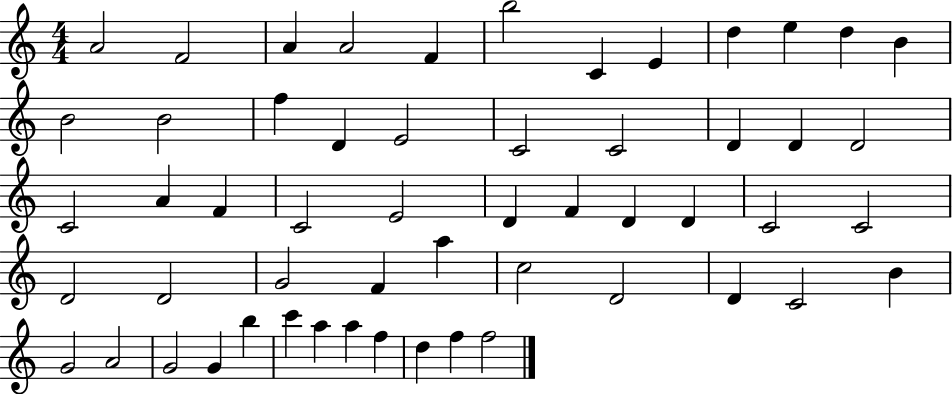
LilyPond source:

{
  \clef treble
  \numericTimeSignature
  \time 4/4
  \key c \major
  a'2 f'2 | a'4 a'2 f'4 | b''2 c'4 e'4 | d''4 e''4 d''4 b'4 | \break b'2 b'2 | f''4 d'4 e'2 | c'2 c'2 | d'4 d'4 d'2 | \break c'2 a'4 f'4 | c'2 e'2 | d'4 f'4 d'4 d'4 | c'2 c'2 | \break d'2 d'2 | g'2 f'4 a''4 | c''2 d'2 | d'4 c'2 b'4 | \break g'2 a'2 | g'2 g'4 b''4 | c'''4 a''4 a''4 f''4 | d''4 f''4 f''2 | \break \bar "|."
}